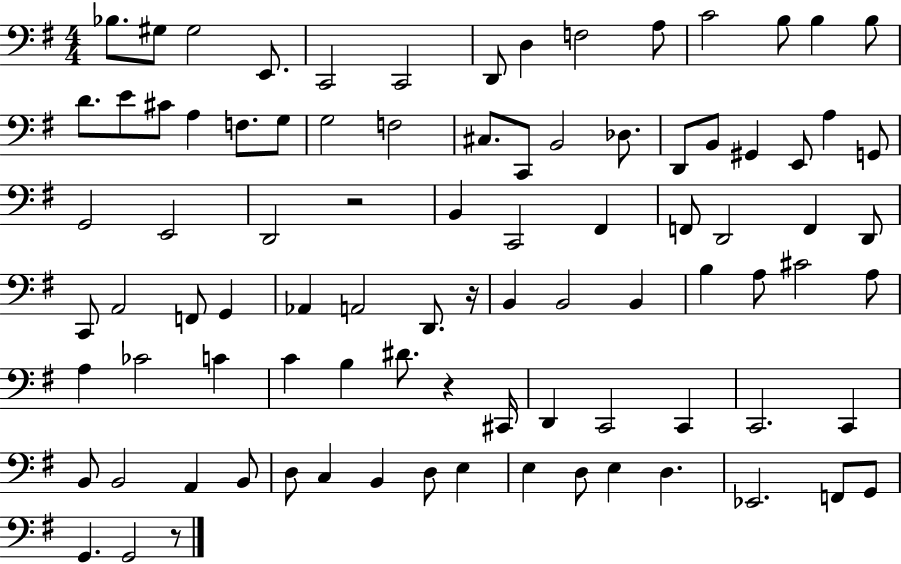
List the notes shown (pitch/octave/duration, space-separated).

Bb3/e. G#3/e G#3/h E2/e. C2/h C2/h D2/e D3/q F3/h A3/e C4/h B3/e B3/q B3/e D4/e. E4/e C#4/e A3/q F3/e. G3/e G3/h F3/h C#3/e. C2/e B2/h Db3/e. D2/e B2/e G#2/q E2/e A3/q G2/e G2/h E2/h D2/h R/h B2/q C2/h F#2/q F2/e D2/h F2/q D2/e C2/e A2/h F2/e G2/q Ab2/q A2/h D2/e. R/s B2/q B2/h B2/q B3/q A3/e C#4/h A3/e A3/q Cb4/h C4/q C4/q B3/q D#4/e. R/q C#2/s D2/q C2/h C2/q C2/h. C2/q B2/e B2/h A2/q B2/e D3/e C3/q B2/q D3/e E3/q E3/q D3/e E3/q D3/q. Eb2/h. F2/e G2/e G2/q. G2/h R/e